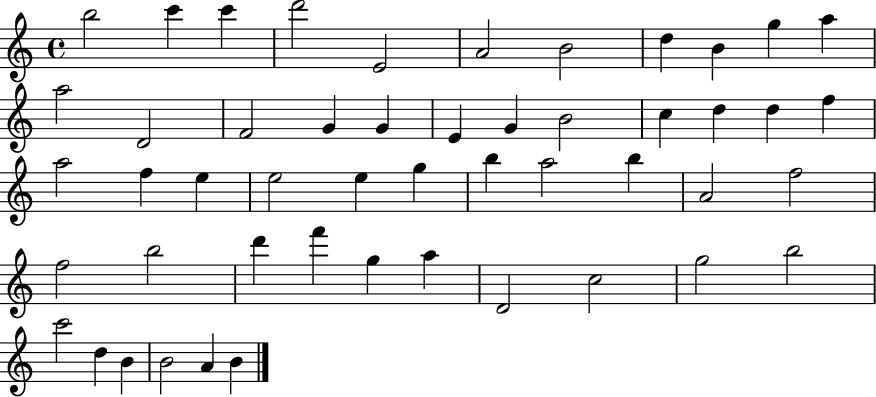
{
  \clef treble
  \time 4/4
  \defaultTimeSignature
  \key c \major
  b''2 c'''4 c'''4 | d'''2 e'2 | a'2 b'2 | d''4 b'4 g''4 a''4 | \break a''2 d'2 | f'2 g'4 g'4 | e'4 g'4 b'2 | c''4 d''4 d''4 f''4 | \break a''2 f''4 e''4 | e''2 e''4 g''4 | b''4 a''2 b''4 | a'2 f''2 | \break f''2 b''2 | d'''4 f'''4 g''4 a''4 | d'2 c''2 | g''2 b''2 | \break c'''2 d''4 b'4 | b'2 a'4 b'4 | \bar "|."
}